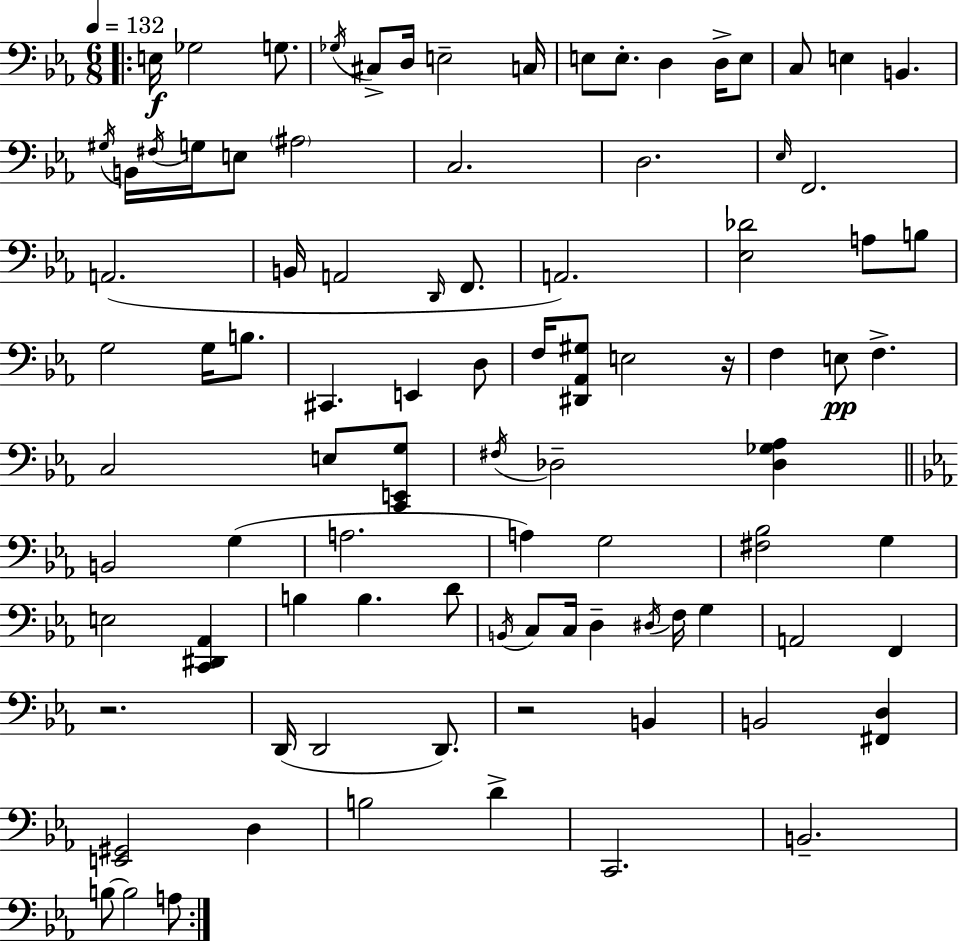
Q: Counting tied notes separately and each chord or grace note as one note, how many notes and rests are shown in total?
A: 92